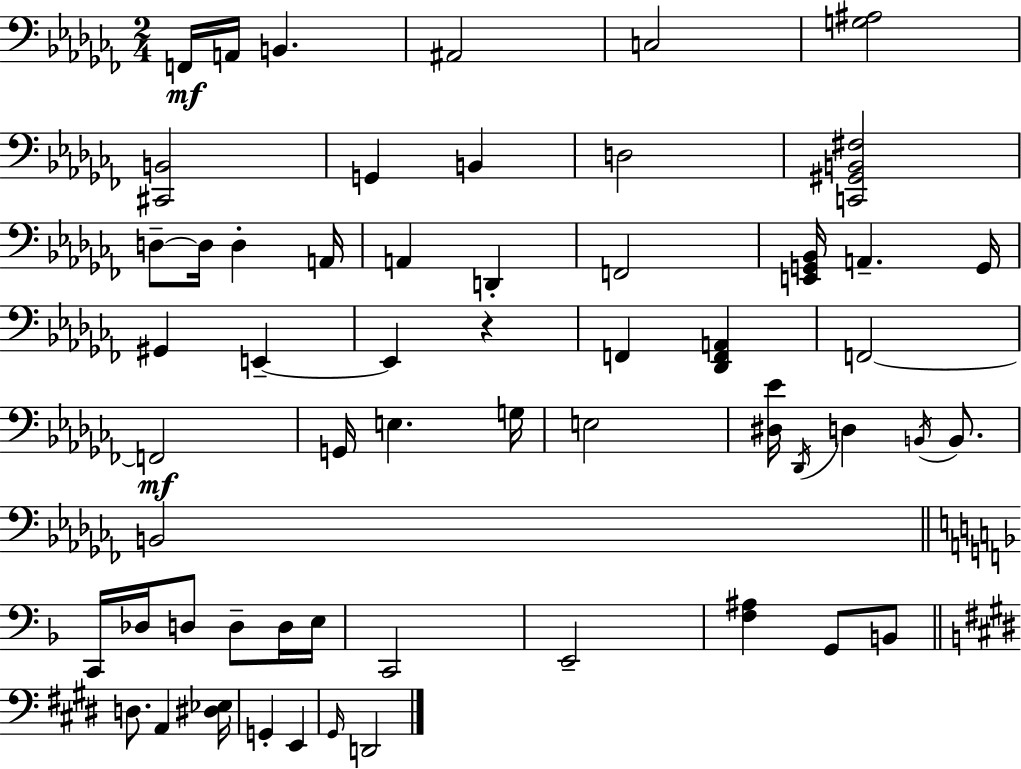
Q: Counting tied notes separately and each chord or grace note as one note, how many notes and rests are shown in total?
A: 57